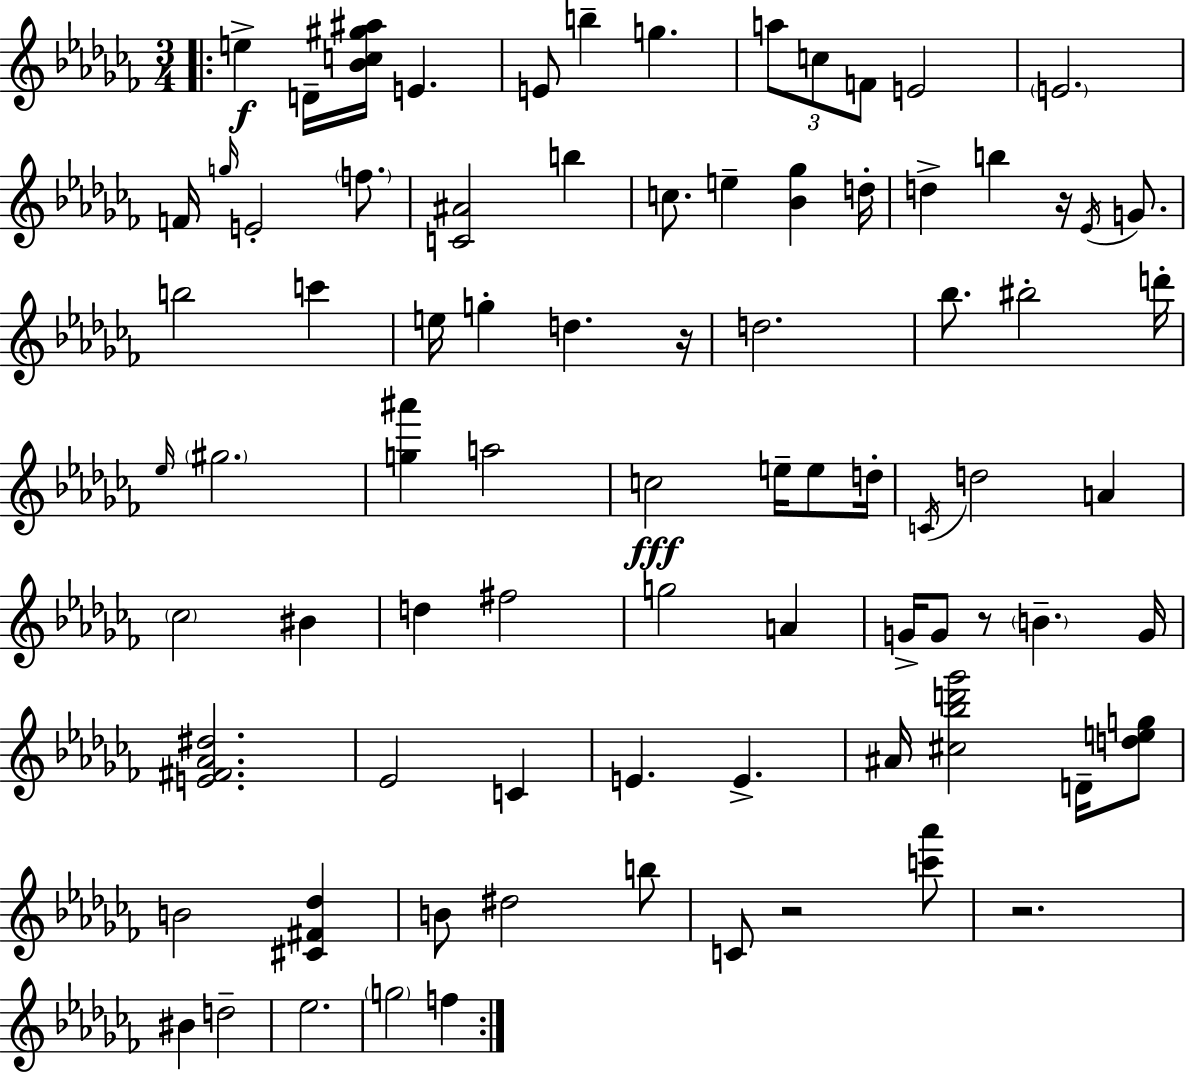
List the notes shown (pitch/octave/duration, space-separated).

E5/q D4/s [Bb4,C5,G#5,A#5]/s E4/q. E4/e B5/q G5/q. 3(A5/e C5/e F4/e) E4/h E4/h. F4/s {G5/s} E4/h F5/e. [C4,A#4]/h B5/q C5/e. E5/q [Bb4,Gb5]/q D5/s D5/q B5/q R/s {Eb4/s} G4/e. B5/h C6/q E5/s G5/q D5/q. R/s D5/h. Bb5/e. B#5/h D6/s {Eb5/s} G#5/h. [G5,A#6]/q A5/h C5/h E5/s E5/e D5/s {C4/s} D5/h A4/q Cb5/h B#4/q D5/q F#5/h G5/h A4/q G4/s G4/e R/e B4/q. G4/s [E4,F#4,Ab4,D#5]/h. Eb4/h C4/q E4/q. E4/q. A#4/s [C#5,Bb5,D6,Gb6]/h D4/s [D5,E5,G5]/e B4/h [C#4,F#4,Db5]/q B4/e D#5/h B5/e C4/e R/h [C6,Ab6]/e R/h. B#4/q D5/h Eb5/h. G5/h F5/q